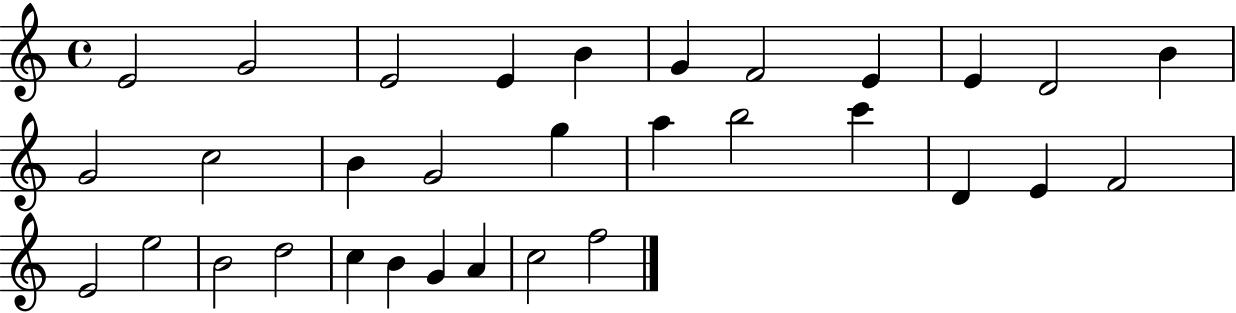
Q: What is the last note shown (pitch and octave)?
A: F5